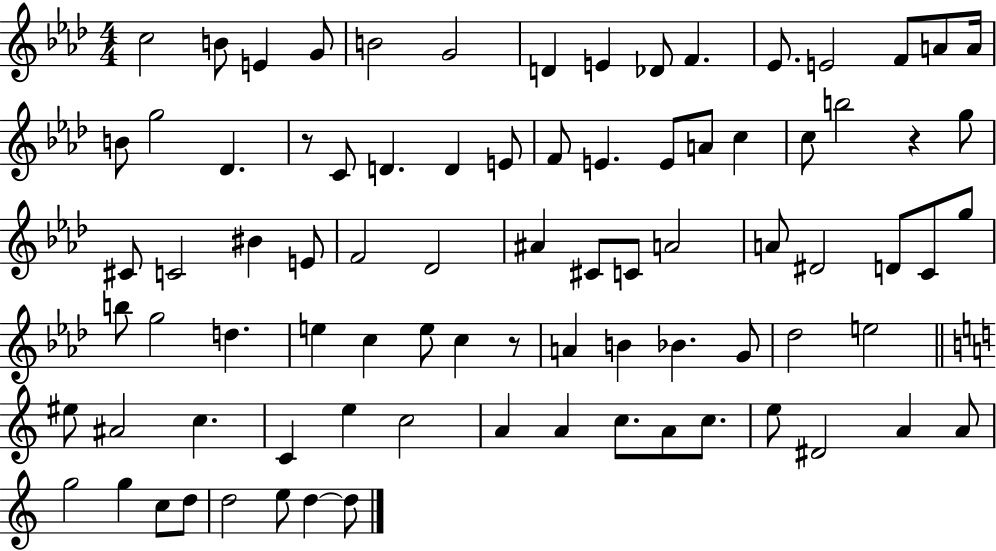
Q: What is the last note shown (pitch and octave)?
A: D5